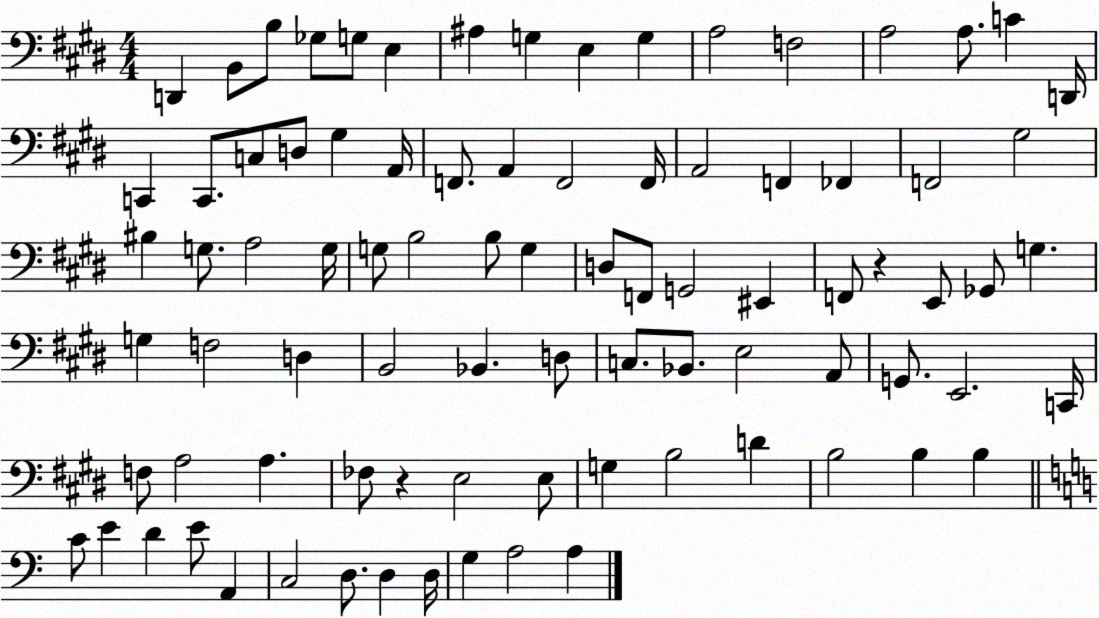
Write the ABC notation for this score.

X:1
T:
M:4/4
L:1/8
K:E clef=bass
=D,,2 B,, B, _G, =G, E,2 | ^A,2 =G,2 E,2 =G,2 | A,4 =F,4 | A,4 A,3/2 =C2 =D,,/2 |
=C,,2 =C,,3/2 =C, =D, G,2 A,,/2 | =F,,3/2 A,,2 =F,,4 =F,,/2 | A,,4 =F,,2 _F,,2 | =F,,4 G,4 |
^B,2 =G,3/2 A,4 =G,/2 | =G, B,4 B, =G,2 | =D, =F,, =G,,4 ^E,,2 | =F,, z2 E,, _G,, =G,3 |
=G,2 =F,4 =D,2 | B,,4 _B,,3 =D, | =C,3/2 _B,,3/2 E,4 A,, | =G,,3/2 E,,6 =C,,/2 |
=F, A,4 A,3 | _F, z2 E,4 E, | =G,2 B,4 =D2 | B,4 B,2 B,2 ||
K:Am clef=bass
C E2 D2 E A,,2 | C,4 D,3/2 D,2 D,/2 | G,2 A,4 A,2 |]